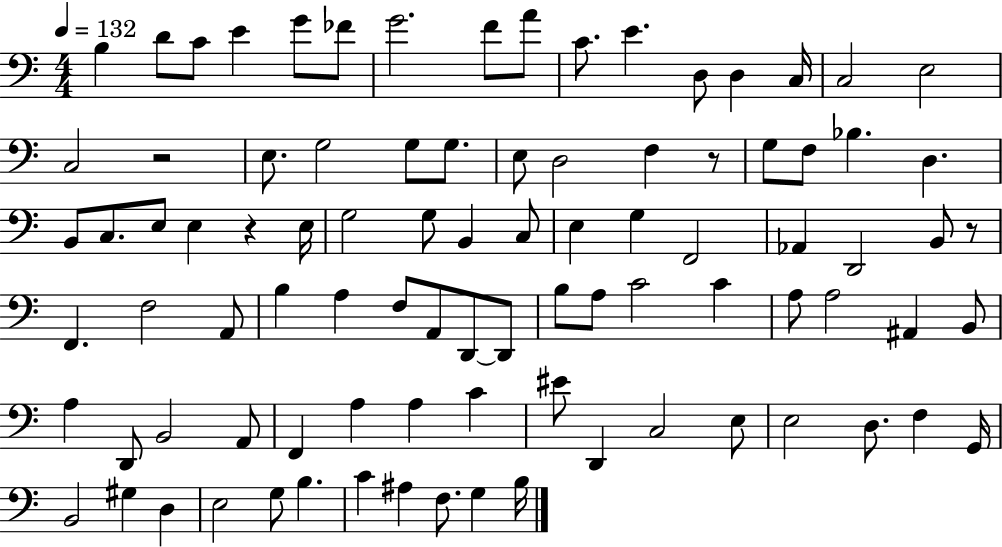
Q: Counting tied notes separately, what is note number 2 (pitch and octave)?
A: D4